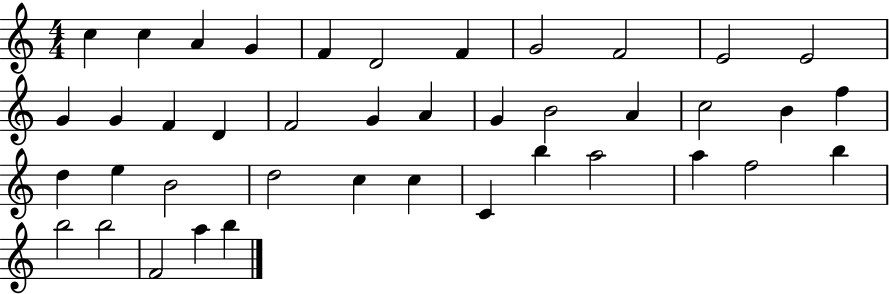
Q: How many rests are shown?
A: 0